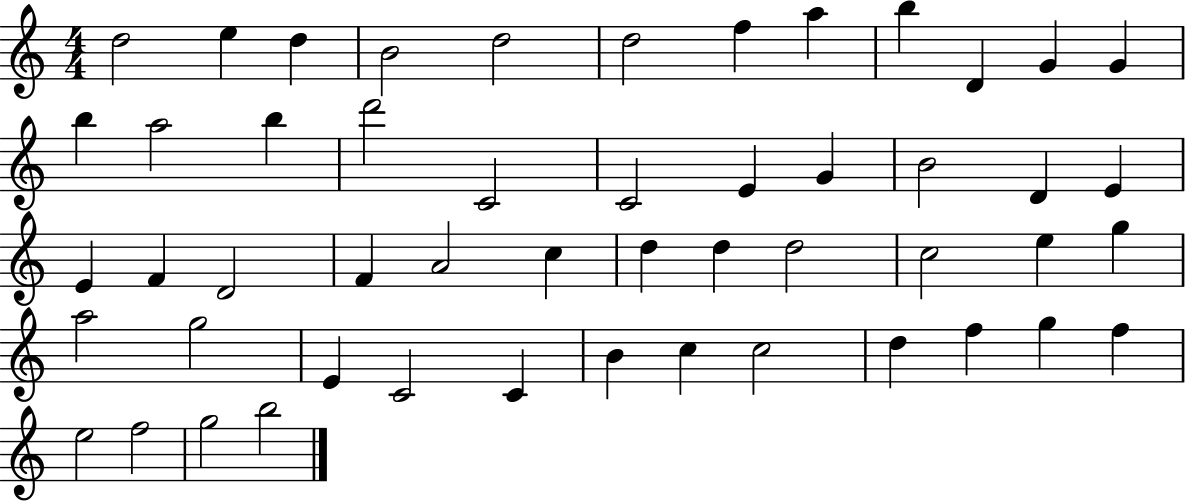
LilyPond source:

{
  \clef treble
  \numericTimeSignature
  \time 4/4
  \key c \major
  d''2 e''4 d''4 | b'2 d''2 | d''2 f''4 a''4 | b''4 d'4 g'4 g'4 | \break b''4 a''2 b''4 | d'''2 c'2 | c'2 e'4 g'4 | b'2 d'4 e'4 | \break e'4 f'4 d'2 | f'4 a'2 c''4 | d''4 d''4 d''2 | c''2 e''4 g''4 | \break a''2 g''2 | e'4 c'2 c'4 | b'4 c''4 c''2 | d''4 f''4 g''4 f''4 | \break e''2 f''2 | g''2 b''2 | \bar "|."
}